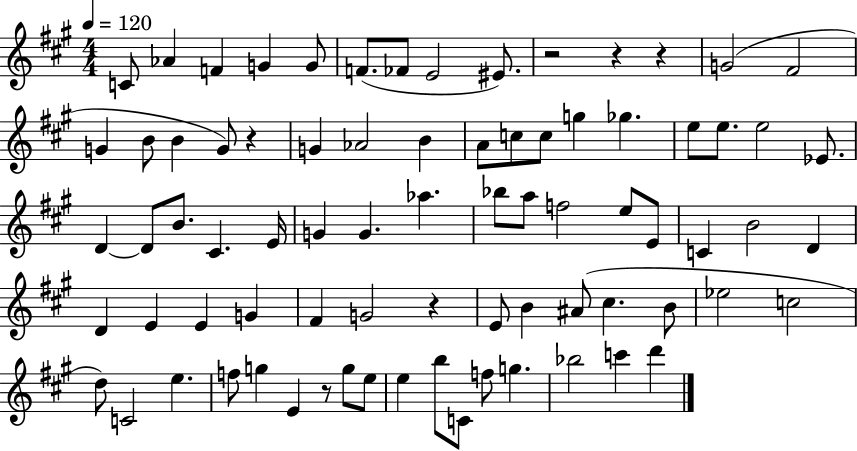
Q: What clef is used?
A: treble